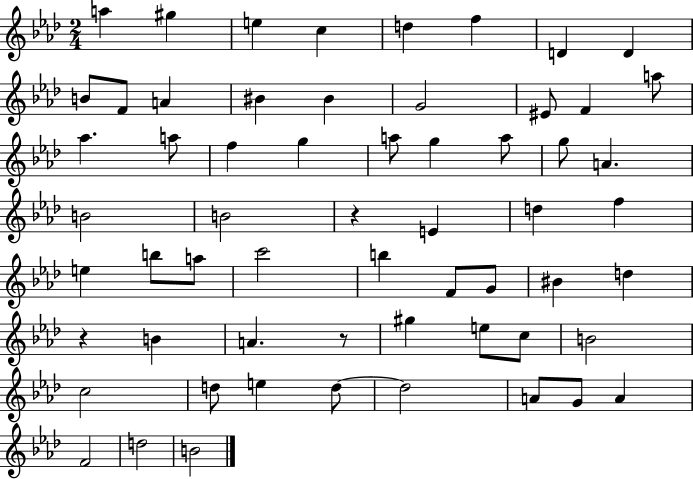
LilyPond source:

{
  \clef treble
  \numericTimeSignature
  \time 2/4
  \key aes \major
  a''4 gis''4 | e''4 c''4 | d''4 f''4 | d'4 d'4 | \break b'8 f'8 a'4 | bis'4 bis'4 | g'2 | eis'8 f'4 a''8 | \break aes''4. a''8 | f''4 g''4 | a''8 g''4 a''8 | g''8 a'4. | \break b'2 | b'2 | r4 e'4 | d''4 f''4 | \break e''4 b''8 a''8 | c'''2 | b''4 f'8 g'8 | bis'4 d''4 | \break r4 b'4 | a'4. r8 | gis''4 e''8 c''8 | b'2 | \break c''2 | d''8 e''4 d''8~ | d''2 | a'8 g'8 a'4 | \break f'2 | d''2 | b'2 | \bar "|."
}